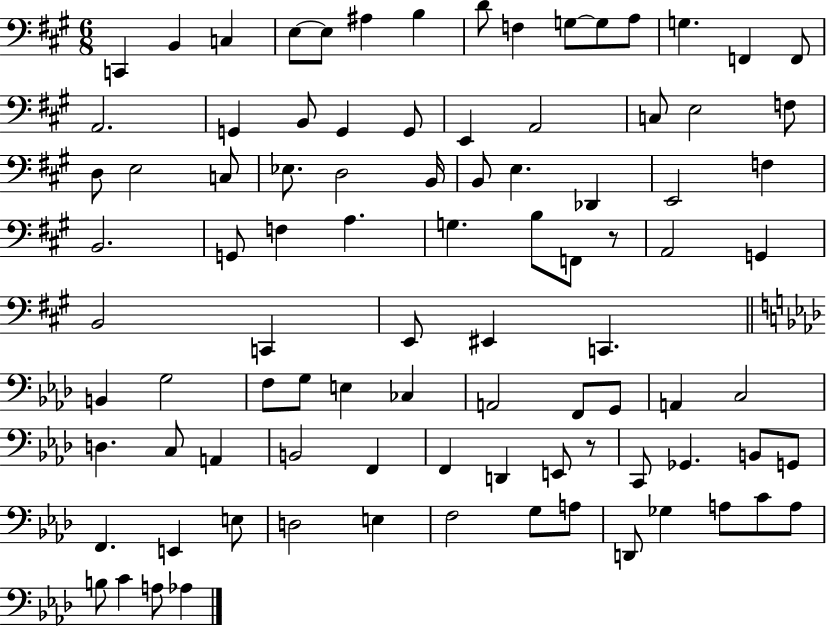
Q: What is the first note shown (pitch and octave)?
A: C2